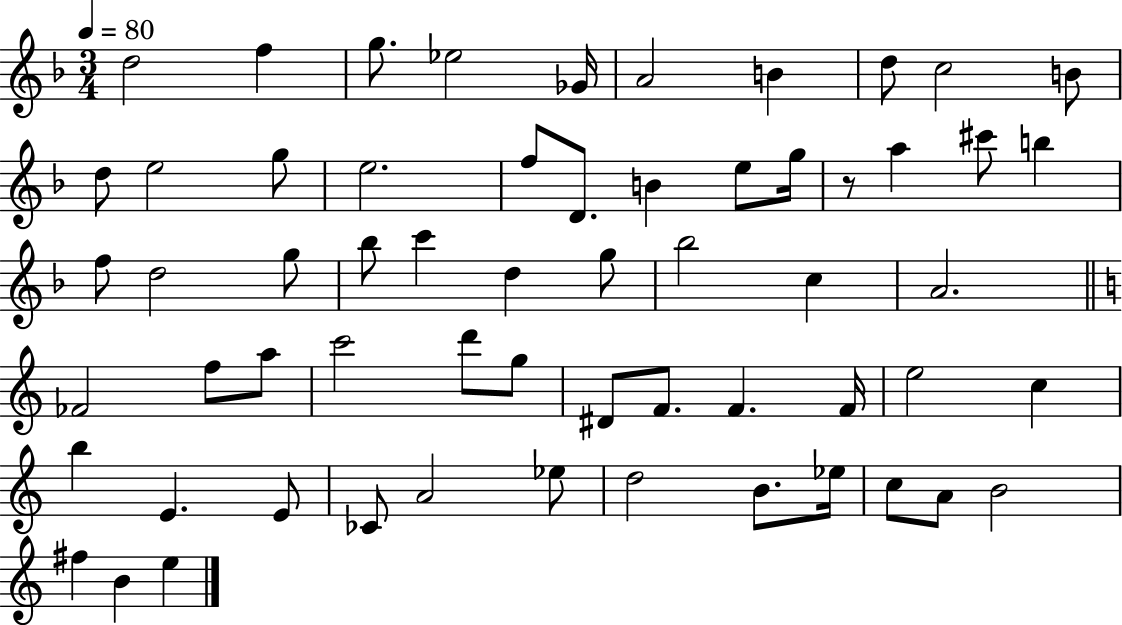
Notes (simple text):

D5/h F5/q G5/e. Eb5/h Gb4/s A4/h B4/q D5/e C5/h B4/e D5/e E5/h G5/e E5/h. F5/e D4/e. B4/q E5/e G5/s R/e A5/q C#6/e B5/q F5/e D5/h G5/e Bb5/e C6/q D5/q G5/e Bb5/h C5/q A4/h. Fb4/h F5/e A5/e C6/h D6/e G5/e D#4/e F4/e. F4/q. F4/s E5/h C5/q B5/q E4/q. E4/e Cb4/e A4/h Eb5/e D5/h B4/e. Eb5/s C5/e A4/e B4/h F#5/q B4/q E5/q